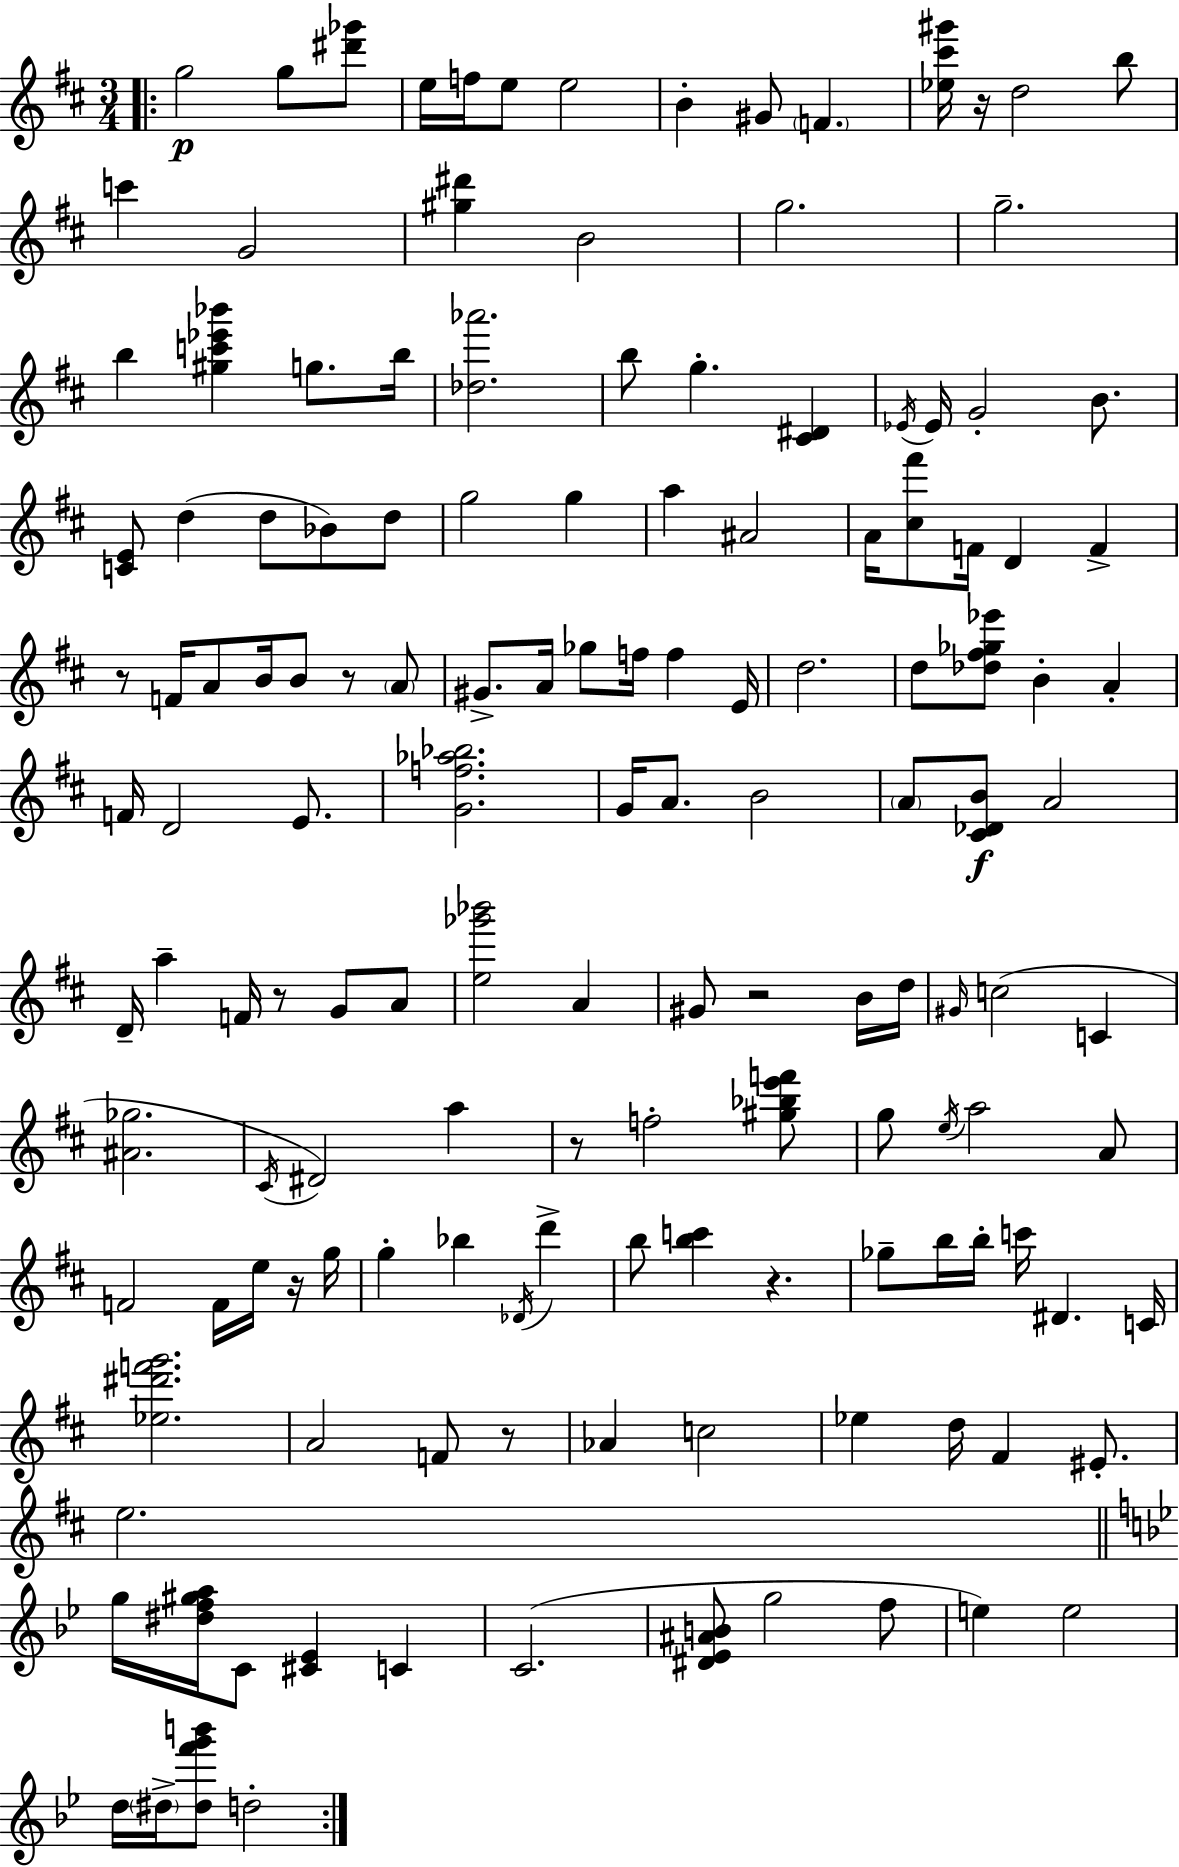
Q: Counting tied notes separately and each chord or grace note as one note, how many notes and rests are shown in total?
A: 144